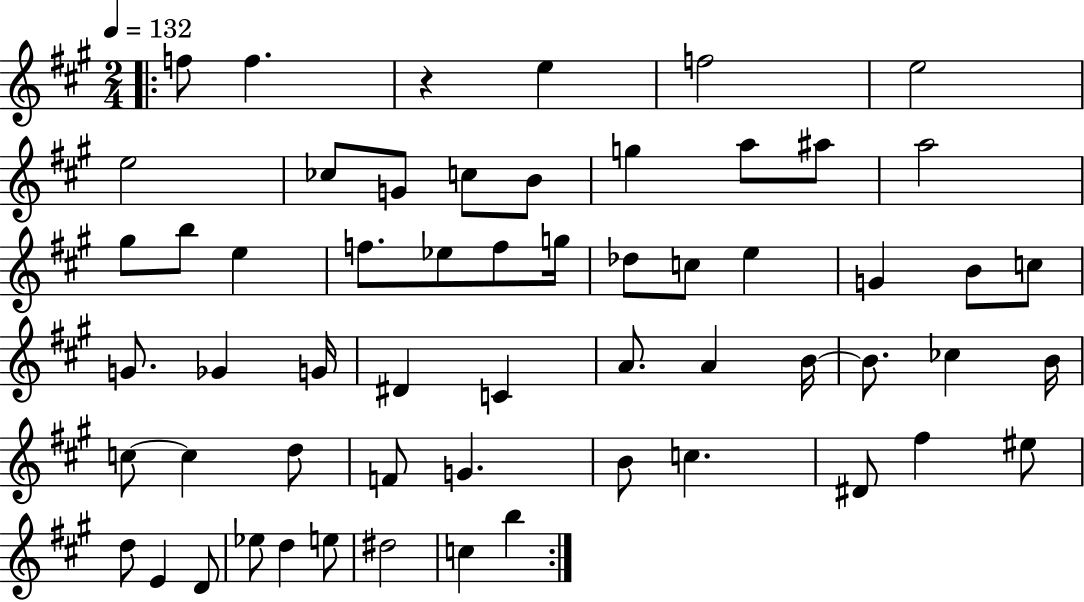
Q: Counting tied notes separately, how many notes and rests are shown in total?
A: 58